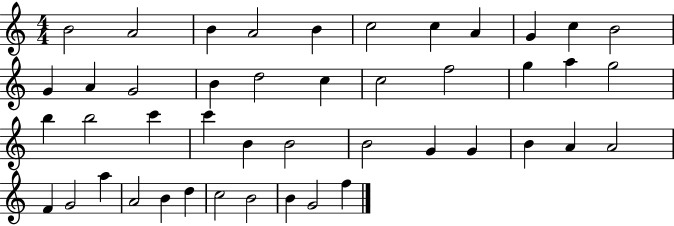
{
  \clef treble
  \numericTimeSignature
  \time 4/4
  \key c \major
  b'2 a'2 | b'4 a'2 b'4 | c''2 c''4 a'4 | g'4 c''4 b'2 | \break g'4 a'4 g'2 | b'4 d''2 c''4 | c''2 f''2 | g''4 a''4 g''2 | \break b''4 b''2 c'''4 | c'''4 b'4 b'2 | b'2 g'4 g'4 | b'4 a'4 a'2 | \break f'4 g'2 a''4 | a'2 b'4 d''4 | c''2 b'2 | b'4 g'2 f''4 | \break \bar "|."
}